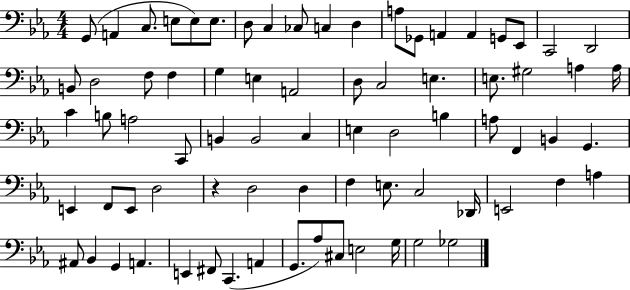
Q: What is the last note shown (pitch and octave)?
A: Gb3